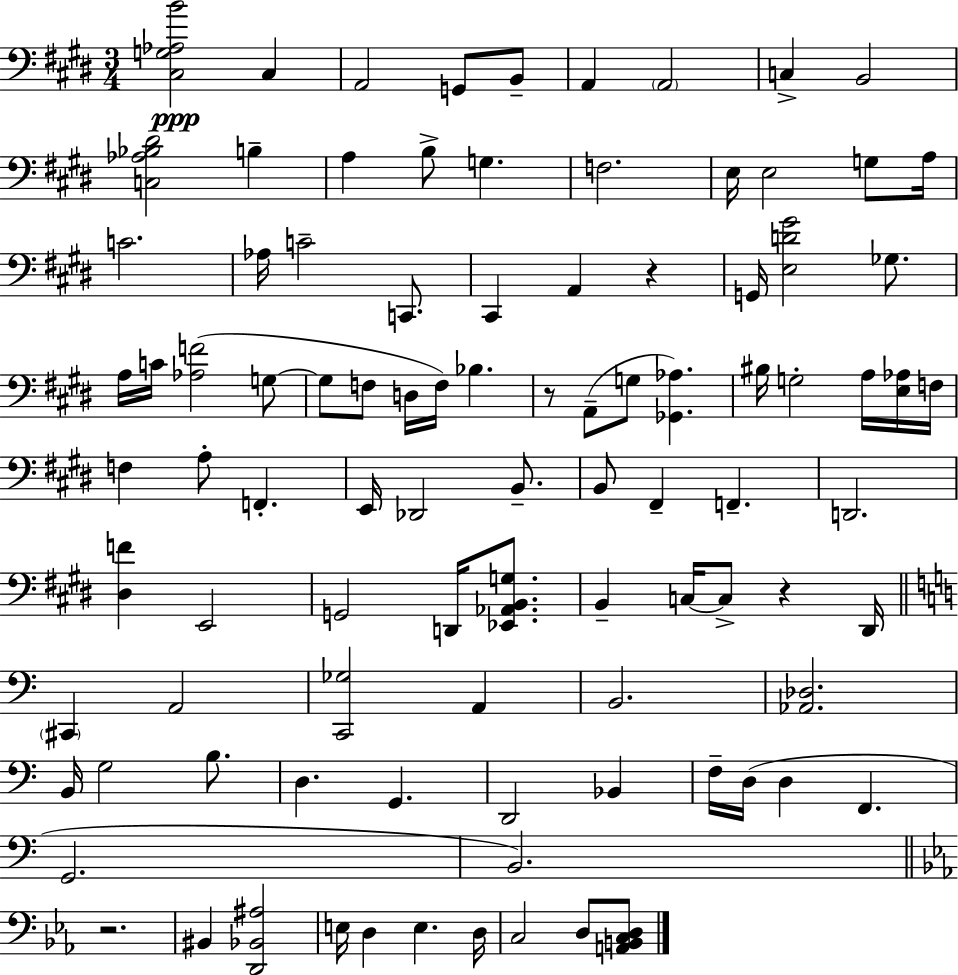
{
  \clef bass
  \numericTimeSignature
  \time 3/4
  \key e \major
  <cis g aes b'>2\ppp cis4 | a,2 g,8 b,8-- | a,4 \parenthesize a,2 | c4-> b,2 | \break <c aes bes dis'>2 b4-- | a4 b8-> g4. | f2. | e16 e2 g8 a16 | \break c'2. | aes16 c'2-- c,8. | cis,4 a,4 r4 | g,16 <e d' gis'>2 ges8. | \break a16 c'16 <aes f'>2( g8~ | g8 f8 d16 f16) bes4. | r8 a,8--( g8 <ges, aes>4.) | bis16 g2-. a16 <e aes>16 f16 | \break f4 a8-. f,4.-. | e,16 des,2 b,8.-- | b,8 fis,4-- f,4.-- | d,2. | \break <dis f'>4 e,2 | g,2 d,16 <ees, aes, b, g>8. | b,4-- c16~ c8-> r4 dis,16 | \bar "||" \break \key c \major \parenthesize cis,4 a,2 | <c, ges>2 a,4 | b,2. | <aes, des>2. | \break b,16 g2 b8. | d4. g,4. | d,2 bes,4 | f16-- d16( d4 f,4. | \break g,2. | b,2.) | \bar "||" \break \key ees \major r2. | bis,4 <d, bes, ais>2 | e16 d4 e4. d16 | c2 d8 <a, b, c d>8 | \break \bar "|."
}